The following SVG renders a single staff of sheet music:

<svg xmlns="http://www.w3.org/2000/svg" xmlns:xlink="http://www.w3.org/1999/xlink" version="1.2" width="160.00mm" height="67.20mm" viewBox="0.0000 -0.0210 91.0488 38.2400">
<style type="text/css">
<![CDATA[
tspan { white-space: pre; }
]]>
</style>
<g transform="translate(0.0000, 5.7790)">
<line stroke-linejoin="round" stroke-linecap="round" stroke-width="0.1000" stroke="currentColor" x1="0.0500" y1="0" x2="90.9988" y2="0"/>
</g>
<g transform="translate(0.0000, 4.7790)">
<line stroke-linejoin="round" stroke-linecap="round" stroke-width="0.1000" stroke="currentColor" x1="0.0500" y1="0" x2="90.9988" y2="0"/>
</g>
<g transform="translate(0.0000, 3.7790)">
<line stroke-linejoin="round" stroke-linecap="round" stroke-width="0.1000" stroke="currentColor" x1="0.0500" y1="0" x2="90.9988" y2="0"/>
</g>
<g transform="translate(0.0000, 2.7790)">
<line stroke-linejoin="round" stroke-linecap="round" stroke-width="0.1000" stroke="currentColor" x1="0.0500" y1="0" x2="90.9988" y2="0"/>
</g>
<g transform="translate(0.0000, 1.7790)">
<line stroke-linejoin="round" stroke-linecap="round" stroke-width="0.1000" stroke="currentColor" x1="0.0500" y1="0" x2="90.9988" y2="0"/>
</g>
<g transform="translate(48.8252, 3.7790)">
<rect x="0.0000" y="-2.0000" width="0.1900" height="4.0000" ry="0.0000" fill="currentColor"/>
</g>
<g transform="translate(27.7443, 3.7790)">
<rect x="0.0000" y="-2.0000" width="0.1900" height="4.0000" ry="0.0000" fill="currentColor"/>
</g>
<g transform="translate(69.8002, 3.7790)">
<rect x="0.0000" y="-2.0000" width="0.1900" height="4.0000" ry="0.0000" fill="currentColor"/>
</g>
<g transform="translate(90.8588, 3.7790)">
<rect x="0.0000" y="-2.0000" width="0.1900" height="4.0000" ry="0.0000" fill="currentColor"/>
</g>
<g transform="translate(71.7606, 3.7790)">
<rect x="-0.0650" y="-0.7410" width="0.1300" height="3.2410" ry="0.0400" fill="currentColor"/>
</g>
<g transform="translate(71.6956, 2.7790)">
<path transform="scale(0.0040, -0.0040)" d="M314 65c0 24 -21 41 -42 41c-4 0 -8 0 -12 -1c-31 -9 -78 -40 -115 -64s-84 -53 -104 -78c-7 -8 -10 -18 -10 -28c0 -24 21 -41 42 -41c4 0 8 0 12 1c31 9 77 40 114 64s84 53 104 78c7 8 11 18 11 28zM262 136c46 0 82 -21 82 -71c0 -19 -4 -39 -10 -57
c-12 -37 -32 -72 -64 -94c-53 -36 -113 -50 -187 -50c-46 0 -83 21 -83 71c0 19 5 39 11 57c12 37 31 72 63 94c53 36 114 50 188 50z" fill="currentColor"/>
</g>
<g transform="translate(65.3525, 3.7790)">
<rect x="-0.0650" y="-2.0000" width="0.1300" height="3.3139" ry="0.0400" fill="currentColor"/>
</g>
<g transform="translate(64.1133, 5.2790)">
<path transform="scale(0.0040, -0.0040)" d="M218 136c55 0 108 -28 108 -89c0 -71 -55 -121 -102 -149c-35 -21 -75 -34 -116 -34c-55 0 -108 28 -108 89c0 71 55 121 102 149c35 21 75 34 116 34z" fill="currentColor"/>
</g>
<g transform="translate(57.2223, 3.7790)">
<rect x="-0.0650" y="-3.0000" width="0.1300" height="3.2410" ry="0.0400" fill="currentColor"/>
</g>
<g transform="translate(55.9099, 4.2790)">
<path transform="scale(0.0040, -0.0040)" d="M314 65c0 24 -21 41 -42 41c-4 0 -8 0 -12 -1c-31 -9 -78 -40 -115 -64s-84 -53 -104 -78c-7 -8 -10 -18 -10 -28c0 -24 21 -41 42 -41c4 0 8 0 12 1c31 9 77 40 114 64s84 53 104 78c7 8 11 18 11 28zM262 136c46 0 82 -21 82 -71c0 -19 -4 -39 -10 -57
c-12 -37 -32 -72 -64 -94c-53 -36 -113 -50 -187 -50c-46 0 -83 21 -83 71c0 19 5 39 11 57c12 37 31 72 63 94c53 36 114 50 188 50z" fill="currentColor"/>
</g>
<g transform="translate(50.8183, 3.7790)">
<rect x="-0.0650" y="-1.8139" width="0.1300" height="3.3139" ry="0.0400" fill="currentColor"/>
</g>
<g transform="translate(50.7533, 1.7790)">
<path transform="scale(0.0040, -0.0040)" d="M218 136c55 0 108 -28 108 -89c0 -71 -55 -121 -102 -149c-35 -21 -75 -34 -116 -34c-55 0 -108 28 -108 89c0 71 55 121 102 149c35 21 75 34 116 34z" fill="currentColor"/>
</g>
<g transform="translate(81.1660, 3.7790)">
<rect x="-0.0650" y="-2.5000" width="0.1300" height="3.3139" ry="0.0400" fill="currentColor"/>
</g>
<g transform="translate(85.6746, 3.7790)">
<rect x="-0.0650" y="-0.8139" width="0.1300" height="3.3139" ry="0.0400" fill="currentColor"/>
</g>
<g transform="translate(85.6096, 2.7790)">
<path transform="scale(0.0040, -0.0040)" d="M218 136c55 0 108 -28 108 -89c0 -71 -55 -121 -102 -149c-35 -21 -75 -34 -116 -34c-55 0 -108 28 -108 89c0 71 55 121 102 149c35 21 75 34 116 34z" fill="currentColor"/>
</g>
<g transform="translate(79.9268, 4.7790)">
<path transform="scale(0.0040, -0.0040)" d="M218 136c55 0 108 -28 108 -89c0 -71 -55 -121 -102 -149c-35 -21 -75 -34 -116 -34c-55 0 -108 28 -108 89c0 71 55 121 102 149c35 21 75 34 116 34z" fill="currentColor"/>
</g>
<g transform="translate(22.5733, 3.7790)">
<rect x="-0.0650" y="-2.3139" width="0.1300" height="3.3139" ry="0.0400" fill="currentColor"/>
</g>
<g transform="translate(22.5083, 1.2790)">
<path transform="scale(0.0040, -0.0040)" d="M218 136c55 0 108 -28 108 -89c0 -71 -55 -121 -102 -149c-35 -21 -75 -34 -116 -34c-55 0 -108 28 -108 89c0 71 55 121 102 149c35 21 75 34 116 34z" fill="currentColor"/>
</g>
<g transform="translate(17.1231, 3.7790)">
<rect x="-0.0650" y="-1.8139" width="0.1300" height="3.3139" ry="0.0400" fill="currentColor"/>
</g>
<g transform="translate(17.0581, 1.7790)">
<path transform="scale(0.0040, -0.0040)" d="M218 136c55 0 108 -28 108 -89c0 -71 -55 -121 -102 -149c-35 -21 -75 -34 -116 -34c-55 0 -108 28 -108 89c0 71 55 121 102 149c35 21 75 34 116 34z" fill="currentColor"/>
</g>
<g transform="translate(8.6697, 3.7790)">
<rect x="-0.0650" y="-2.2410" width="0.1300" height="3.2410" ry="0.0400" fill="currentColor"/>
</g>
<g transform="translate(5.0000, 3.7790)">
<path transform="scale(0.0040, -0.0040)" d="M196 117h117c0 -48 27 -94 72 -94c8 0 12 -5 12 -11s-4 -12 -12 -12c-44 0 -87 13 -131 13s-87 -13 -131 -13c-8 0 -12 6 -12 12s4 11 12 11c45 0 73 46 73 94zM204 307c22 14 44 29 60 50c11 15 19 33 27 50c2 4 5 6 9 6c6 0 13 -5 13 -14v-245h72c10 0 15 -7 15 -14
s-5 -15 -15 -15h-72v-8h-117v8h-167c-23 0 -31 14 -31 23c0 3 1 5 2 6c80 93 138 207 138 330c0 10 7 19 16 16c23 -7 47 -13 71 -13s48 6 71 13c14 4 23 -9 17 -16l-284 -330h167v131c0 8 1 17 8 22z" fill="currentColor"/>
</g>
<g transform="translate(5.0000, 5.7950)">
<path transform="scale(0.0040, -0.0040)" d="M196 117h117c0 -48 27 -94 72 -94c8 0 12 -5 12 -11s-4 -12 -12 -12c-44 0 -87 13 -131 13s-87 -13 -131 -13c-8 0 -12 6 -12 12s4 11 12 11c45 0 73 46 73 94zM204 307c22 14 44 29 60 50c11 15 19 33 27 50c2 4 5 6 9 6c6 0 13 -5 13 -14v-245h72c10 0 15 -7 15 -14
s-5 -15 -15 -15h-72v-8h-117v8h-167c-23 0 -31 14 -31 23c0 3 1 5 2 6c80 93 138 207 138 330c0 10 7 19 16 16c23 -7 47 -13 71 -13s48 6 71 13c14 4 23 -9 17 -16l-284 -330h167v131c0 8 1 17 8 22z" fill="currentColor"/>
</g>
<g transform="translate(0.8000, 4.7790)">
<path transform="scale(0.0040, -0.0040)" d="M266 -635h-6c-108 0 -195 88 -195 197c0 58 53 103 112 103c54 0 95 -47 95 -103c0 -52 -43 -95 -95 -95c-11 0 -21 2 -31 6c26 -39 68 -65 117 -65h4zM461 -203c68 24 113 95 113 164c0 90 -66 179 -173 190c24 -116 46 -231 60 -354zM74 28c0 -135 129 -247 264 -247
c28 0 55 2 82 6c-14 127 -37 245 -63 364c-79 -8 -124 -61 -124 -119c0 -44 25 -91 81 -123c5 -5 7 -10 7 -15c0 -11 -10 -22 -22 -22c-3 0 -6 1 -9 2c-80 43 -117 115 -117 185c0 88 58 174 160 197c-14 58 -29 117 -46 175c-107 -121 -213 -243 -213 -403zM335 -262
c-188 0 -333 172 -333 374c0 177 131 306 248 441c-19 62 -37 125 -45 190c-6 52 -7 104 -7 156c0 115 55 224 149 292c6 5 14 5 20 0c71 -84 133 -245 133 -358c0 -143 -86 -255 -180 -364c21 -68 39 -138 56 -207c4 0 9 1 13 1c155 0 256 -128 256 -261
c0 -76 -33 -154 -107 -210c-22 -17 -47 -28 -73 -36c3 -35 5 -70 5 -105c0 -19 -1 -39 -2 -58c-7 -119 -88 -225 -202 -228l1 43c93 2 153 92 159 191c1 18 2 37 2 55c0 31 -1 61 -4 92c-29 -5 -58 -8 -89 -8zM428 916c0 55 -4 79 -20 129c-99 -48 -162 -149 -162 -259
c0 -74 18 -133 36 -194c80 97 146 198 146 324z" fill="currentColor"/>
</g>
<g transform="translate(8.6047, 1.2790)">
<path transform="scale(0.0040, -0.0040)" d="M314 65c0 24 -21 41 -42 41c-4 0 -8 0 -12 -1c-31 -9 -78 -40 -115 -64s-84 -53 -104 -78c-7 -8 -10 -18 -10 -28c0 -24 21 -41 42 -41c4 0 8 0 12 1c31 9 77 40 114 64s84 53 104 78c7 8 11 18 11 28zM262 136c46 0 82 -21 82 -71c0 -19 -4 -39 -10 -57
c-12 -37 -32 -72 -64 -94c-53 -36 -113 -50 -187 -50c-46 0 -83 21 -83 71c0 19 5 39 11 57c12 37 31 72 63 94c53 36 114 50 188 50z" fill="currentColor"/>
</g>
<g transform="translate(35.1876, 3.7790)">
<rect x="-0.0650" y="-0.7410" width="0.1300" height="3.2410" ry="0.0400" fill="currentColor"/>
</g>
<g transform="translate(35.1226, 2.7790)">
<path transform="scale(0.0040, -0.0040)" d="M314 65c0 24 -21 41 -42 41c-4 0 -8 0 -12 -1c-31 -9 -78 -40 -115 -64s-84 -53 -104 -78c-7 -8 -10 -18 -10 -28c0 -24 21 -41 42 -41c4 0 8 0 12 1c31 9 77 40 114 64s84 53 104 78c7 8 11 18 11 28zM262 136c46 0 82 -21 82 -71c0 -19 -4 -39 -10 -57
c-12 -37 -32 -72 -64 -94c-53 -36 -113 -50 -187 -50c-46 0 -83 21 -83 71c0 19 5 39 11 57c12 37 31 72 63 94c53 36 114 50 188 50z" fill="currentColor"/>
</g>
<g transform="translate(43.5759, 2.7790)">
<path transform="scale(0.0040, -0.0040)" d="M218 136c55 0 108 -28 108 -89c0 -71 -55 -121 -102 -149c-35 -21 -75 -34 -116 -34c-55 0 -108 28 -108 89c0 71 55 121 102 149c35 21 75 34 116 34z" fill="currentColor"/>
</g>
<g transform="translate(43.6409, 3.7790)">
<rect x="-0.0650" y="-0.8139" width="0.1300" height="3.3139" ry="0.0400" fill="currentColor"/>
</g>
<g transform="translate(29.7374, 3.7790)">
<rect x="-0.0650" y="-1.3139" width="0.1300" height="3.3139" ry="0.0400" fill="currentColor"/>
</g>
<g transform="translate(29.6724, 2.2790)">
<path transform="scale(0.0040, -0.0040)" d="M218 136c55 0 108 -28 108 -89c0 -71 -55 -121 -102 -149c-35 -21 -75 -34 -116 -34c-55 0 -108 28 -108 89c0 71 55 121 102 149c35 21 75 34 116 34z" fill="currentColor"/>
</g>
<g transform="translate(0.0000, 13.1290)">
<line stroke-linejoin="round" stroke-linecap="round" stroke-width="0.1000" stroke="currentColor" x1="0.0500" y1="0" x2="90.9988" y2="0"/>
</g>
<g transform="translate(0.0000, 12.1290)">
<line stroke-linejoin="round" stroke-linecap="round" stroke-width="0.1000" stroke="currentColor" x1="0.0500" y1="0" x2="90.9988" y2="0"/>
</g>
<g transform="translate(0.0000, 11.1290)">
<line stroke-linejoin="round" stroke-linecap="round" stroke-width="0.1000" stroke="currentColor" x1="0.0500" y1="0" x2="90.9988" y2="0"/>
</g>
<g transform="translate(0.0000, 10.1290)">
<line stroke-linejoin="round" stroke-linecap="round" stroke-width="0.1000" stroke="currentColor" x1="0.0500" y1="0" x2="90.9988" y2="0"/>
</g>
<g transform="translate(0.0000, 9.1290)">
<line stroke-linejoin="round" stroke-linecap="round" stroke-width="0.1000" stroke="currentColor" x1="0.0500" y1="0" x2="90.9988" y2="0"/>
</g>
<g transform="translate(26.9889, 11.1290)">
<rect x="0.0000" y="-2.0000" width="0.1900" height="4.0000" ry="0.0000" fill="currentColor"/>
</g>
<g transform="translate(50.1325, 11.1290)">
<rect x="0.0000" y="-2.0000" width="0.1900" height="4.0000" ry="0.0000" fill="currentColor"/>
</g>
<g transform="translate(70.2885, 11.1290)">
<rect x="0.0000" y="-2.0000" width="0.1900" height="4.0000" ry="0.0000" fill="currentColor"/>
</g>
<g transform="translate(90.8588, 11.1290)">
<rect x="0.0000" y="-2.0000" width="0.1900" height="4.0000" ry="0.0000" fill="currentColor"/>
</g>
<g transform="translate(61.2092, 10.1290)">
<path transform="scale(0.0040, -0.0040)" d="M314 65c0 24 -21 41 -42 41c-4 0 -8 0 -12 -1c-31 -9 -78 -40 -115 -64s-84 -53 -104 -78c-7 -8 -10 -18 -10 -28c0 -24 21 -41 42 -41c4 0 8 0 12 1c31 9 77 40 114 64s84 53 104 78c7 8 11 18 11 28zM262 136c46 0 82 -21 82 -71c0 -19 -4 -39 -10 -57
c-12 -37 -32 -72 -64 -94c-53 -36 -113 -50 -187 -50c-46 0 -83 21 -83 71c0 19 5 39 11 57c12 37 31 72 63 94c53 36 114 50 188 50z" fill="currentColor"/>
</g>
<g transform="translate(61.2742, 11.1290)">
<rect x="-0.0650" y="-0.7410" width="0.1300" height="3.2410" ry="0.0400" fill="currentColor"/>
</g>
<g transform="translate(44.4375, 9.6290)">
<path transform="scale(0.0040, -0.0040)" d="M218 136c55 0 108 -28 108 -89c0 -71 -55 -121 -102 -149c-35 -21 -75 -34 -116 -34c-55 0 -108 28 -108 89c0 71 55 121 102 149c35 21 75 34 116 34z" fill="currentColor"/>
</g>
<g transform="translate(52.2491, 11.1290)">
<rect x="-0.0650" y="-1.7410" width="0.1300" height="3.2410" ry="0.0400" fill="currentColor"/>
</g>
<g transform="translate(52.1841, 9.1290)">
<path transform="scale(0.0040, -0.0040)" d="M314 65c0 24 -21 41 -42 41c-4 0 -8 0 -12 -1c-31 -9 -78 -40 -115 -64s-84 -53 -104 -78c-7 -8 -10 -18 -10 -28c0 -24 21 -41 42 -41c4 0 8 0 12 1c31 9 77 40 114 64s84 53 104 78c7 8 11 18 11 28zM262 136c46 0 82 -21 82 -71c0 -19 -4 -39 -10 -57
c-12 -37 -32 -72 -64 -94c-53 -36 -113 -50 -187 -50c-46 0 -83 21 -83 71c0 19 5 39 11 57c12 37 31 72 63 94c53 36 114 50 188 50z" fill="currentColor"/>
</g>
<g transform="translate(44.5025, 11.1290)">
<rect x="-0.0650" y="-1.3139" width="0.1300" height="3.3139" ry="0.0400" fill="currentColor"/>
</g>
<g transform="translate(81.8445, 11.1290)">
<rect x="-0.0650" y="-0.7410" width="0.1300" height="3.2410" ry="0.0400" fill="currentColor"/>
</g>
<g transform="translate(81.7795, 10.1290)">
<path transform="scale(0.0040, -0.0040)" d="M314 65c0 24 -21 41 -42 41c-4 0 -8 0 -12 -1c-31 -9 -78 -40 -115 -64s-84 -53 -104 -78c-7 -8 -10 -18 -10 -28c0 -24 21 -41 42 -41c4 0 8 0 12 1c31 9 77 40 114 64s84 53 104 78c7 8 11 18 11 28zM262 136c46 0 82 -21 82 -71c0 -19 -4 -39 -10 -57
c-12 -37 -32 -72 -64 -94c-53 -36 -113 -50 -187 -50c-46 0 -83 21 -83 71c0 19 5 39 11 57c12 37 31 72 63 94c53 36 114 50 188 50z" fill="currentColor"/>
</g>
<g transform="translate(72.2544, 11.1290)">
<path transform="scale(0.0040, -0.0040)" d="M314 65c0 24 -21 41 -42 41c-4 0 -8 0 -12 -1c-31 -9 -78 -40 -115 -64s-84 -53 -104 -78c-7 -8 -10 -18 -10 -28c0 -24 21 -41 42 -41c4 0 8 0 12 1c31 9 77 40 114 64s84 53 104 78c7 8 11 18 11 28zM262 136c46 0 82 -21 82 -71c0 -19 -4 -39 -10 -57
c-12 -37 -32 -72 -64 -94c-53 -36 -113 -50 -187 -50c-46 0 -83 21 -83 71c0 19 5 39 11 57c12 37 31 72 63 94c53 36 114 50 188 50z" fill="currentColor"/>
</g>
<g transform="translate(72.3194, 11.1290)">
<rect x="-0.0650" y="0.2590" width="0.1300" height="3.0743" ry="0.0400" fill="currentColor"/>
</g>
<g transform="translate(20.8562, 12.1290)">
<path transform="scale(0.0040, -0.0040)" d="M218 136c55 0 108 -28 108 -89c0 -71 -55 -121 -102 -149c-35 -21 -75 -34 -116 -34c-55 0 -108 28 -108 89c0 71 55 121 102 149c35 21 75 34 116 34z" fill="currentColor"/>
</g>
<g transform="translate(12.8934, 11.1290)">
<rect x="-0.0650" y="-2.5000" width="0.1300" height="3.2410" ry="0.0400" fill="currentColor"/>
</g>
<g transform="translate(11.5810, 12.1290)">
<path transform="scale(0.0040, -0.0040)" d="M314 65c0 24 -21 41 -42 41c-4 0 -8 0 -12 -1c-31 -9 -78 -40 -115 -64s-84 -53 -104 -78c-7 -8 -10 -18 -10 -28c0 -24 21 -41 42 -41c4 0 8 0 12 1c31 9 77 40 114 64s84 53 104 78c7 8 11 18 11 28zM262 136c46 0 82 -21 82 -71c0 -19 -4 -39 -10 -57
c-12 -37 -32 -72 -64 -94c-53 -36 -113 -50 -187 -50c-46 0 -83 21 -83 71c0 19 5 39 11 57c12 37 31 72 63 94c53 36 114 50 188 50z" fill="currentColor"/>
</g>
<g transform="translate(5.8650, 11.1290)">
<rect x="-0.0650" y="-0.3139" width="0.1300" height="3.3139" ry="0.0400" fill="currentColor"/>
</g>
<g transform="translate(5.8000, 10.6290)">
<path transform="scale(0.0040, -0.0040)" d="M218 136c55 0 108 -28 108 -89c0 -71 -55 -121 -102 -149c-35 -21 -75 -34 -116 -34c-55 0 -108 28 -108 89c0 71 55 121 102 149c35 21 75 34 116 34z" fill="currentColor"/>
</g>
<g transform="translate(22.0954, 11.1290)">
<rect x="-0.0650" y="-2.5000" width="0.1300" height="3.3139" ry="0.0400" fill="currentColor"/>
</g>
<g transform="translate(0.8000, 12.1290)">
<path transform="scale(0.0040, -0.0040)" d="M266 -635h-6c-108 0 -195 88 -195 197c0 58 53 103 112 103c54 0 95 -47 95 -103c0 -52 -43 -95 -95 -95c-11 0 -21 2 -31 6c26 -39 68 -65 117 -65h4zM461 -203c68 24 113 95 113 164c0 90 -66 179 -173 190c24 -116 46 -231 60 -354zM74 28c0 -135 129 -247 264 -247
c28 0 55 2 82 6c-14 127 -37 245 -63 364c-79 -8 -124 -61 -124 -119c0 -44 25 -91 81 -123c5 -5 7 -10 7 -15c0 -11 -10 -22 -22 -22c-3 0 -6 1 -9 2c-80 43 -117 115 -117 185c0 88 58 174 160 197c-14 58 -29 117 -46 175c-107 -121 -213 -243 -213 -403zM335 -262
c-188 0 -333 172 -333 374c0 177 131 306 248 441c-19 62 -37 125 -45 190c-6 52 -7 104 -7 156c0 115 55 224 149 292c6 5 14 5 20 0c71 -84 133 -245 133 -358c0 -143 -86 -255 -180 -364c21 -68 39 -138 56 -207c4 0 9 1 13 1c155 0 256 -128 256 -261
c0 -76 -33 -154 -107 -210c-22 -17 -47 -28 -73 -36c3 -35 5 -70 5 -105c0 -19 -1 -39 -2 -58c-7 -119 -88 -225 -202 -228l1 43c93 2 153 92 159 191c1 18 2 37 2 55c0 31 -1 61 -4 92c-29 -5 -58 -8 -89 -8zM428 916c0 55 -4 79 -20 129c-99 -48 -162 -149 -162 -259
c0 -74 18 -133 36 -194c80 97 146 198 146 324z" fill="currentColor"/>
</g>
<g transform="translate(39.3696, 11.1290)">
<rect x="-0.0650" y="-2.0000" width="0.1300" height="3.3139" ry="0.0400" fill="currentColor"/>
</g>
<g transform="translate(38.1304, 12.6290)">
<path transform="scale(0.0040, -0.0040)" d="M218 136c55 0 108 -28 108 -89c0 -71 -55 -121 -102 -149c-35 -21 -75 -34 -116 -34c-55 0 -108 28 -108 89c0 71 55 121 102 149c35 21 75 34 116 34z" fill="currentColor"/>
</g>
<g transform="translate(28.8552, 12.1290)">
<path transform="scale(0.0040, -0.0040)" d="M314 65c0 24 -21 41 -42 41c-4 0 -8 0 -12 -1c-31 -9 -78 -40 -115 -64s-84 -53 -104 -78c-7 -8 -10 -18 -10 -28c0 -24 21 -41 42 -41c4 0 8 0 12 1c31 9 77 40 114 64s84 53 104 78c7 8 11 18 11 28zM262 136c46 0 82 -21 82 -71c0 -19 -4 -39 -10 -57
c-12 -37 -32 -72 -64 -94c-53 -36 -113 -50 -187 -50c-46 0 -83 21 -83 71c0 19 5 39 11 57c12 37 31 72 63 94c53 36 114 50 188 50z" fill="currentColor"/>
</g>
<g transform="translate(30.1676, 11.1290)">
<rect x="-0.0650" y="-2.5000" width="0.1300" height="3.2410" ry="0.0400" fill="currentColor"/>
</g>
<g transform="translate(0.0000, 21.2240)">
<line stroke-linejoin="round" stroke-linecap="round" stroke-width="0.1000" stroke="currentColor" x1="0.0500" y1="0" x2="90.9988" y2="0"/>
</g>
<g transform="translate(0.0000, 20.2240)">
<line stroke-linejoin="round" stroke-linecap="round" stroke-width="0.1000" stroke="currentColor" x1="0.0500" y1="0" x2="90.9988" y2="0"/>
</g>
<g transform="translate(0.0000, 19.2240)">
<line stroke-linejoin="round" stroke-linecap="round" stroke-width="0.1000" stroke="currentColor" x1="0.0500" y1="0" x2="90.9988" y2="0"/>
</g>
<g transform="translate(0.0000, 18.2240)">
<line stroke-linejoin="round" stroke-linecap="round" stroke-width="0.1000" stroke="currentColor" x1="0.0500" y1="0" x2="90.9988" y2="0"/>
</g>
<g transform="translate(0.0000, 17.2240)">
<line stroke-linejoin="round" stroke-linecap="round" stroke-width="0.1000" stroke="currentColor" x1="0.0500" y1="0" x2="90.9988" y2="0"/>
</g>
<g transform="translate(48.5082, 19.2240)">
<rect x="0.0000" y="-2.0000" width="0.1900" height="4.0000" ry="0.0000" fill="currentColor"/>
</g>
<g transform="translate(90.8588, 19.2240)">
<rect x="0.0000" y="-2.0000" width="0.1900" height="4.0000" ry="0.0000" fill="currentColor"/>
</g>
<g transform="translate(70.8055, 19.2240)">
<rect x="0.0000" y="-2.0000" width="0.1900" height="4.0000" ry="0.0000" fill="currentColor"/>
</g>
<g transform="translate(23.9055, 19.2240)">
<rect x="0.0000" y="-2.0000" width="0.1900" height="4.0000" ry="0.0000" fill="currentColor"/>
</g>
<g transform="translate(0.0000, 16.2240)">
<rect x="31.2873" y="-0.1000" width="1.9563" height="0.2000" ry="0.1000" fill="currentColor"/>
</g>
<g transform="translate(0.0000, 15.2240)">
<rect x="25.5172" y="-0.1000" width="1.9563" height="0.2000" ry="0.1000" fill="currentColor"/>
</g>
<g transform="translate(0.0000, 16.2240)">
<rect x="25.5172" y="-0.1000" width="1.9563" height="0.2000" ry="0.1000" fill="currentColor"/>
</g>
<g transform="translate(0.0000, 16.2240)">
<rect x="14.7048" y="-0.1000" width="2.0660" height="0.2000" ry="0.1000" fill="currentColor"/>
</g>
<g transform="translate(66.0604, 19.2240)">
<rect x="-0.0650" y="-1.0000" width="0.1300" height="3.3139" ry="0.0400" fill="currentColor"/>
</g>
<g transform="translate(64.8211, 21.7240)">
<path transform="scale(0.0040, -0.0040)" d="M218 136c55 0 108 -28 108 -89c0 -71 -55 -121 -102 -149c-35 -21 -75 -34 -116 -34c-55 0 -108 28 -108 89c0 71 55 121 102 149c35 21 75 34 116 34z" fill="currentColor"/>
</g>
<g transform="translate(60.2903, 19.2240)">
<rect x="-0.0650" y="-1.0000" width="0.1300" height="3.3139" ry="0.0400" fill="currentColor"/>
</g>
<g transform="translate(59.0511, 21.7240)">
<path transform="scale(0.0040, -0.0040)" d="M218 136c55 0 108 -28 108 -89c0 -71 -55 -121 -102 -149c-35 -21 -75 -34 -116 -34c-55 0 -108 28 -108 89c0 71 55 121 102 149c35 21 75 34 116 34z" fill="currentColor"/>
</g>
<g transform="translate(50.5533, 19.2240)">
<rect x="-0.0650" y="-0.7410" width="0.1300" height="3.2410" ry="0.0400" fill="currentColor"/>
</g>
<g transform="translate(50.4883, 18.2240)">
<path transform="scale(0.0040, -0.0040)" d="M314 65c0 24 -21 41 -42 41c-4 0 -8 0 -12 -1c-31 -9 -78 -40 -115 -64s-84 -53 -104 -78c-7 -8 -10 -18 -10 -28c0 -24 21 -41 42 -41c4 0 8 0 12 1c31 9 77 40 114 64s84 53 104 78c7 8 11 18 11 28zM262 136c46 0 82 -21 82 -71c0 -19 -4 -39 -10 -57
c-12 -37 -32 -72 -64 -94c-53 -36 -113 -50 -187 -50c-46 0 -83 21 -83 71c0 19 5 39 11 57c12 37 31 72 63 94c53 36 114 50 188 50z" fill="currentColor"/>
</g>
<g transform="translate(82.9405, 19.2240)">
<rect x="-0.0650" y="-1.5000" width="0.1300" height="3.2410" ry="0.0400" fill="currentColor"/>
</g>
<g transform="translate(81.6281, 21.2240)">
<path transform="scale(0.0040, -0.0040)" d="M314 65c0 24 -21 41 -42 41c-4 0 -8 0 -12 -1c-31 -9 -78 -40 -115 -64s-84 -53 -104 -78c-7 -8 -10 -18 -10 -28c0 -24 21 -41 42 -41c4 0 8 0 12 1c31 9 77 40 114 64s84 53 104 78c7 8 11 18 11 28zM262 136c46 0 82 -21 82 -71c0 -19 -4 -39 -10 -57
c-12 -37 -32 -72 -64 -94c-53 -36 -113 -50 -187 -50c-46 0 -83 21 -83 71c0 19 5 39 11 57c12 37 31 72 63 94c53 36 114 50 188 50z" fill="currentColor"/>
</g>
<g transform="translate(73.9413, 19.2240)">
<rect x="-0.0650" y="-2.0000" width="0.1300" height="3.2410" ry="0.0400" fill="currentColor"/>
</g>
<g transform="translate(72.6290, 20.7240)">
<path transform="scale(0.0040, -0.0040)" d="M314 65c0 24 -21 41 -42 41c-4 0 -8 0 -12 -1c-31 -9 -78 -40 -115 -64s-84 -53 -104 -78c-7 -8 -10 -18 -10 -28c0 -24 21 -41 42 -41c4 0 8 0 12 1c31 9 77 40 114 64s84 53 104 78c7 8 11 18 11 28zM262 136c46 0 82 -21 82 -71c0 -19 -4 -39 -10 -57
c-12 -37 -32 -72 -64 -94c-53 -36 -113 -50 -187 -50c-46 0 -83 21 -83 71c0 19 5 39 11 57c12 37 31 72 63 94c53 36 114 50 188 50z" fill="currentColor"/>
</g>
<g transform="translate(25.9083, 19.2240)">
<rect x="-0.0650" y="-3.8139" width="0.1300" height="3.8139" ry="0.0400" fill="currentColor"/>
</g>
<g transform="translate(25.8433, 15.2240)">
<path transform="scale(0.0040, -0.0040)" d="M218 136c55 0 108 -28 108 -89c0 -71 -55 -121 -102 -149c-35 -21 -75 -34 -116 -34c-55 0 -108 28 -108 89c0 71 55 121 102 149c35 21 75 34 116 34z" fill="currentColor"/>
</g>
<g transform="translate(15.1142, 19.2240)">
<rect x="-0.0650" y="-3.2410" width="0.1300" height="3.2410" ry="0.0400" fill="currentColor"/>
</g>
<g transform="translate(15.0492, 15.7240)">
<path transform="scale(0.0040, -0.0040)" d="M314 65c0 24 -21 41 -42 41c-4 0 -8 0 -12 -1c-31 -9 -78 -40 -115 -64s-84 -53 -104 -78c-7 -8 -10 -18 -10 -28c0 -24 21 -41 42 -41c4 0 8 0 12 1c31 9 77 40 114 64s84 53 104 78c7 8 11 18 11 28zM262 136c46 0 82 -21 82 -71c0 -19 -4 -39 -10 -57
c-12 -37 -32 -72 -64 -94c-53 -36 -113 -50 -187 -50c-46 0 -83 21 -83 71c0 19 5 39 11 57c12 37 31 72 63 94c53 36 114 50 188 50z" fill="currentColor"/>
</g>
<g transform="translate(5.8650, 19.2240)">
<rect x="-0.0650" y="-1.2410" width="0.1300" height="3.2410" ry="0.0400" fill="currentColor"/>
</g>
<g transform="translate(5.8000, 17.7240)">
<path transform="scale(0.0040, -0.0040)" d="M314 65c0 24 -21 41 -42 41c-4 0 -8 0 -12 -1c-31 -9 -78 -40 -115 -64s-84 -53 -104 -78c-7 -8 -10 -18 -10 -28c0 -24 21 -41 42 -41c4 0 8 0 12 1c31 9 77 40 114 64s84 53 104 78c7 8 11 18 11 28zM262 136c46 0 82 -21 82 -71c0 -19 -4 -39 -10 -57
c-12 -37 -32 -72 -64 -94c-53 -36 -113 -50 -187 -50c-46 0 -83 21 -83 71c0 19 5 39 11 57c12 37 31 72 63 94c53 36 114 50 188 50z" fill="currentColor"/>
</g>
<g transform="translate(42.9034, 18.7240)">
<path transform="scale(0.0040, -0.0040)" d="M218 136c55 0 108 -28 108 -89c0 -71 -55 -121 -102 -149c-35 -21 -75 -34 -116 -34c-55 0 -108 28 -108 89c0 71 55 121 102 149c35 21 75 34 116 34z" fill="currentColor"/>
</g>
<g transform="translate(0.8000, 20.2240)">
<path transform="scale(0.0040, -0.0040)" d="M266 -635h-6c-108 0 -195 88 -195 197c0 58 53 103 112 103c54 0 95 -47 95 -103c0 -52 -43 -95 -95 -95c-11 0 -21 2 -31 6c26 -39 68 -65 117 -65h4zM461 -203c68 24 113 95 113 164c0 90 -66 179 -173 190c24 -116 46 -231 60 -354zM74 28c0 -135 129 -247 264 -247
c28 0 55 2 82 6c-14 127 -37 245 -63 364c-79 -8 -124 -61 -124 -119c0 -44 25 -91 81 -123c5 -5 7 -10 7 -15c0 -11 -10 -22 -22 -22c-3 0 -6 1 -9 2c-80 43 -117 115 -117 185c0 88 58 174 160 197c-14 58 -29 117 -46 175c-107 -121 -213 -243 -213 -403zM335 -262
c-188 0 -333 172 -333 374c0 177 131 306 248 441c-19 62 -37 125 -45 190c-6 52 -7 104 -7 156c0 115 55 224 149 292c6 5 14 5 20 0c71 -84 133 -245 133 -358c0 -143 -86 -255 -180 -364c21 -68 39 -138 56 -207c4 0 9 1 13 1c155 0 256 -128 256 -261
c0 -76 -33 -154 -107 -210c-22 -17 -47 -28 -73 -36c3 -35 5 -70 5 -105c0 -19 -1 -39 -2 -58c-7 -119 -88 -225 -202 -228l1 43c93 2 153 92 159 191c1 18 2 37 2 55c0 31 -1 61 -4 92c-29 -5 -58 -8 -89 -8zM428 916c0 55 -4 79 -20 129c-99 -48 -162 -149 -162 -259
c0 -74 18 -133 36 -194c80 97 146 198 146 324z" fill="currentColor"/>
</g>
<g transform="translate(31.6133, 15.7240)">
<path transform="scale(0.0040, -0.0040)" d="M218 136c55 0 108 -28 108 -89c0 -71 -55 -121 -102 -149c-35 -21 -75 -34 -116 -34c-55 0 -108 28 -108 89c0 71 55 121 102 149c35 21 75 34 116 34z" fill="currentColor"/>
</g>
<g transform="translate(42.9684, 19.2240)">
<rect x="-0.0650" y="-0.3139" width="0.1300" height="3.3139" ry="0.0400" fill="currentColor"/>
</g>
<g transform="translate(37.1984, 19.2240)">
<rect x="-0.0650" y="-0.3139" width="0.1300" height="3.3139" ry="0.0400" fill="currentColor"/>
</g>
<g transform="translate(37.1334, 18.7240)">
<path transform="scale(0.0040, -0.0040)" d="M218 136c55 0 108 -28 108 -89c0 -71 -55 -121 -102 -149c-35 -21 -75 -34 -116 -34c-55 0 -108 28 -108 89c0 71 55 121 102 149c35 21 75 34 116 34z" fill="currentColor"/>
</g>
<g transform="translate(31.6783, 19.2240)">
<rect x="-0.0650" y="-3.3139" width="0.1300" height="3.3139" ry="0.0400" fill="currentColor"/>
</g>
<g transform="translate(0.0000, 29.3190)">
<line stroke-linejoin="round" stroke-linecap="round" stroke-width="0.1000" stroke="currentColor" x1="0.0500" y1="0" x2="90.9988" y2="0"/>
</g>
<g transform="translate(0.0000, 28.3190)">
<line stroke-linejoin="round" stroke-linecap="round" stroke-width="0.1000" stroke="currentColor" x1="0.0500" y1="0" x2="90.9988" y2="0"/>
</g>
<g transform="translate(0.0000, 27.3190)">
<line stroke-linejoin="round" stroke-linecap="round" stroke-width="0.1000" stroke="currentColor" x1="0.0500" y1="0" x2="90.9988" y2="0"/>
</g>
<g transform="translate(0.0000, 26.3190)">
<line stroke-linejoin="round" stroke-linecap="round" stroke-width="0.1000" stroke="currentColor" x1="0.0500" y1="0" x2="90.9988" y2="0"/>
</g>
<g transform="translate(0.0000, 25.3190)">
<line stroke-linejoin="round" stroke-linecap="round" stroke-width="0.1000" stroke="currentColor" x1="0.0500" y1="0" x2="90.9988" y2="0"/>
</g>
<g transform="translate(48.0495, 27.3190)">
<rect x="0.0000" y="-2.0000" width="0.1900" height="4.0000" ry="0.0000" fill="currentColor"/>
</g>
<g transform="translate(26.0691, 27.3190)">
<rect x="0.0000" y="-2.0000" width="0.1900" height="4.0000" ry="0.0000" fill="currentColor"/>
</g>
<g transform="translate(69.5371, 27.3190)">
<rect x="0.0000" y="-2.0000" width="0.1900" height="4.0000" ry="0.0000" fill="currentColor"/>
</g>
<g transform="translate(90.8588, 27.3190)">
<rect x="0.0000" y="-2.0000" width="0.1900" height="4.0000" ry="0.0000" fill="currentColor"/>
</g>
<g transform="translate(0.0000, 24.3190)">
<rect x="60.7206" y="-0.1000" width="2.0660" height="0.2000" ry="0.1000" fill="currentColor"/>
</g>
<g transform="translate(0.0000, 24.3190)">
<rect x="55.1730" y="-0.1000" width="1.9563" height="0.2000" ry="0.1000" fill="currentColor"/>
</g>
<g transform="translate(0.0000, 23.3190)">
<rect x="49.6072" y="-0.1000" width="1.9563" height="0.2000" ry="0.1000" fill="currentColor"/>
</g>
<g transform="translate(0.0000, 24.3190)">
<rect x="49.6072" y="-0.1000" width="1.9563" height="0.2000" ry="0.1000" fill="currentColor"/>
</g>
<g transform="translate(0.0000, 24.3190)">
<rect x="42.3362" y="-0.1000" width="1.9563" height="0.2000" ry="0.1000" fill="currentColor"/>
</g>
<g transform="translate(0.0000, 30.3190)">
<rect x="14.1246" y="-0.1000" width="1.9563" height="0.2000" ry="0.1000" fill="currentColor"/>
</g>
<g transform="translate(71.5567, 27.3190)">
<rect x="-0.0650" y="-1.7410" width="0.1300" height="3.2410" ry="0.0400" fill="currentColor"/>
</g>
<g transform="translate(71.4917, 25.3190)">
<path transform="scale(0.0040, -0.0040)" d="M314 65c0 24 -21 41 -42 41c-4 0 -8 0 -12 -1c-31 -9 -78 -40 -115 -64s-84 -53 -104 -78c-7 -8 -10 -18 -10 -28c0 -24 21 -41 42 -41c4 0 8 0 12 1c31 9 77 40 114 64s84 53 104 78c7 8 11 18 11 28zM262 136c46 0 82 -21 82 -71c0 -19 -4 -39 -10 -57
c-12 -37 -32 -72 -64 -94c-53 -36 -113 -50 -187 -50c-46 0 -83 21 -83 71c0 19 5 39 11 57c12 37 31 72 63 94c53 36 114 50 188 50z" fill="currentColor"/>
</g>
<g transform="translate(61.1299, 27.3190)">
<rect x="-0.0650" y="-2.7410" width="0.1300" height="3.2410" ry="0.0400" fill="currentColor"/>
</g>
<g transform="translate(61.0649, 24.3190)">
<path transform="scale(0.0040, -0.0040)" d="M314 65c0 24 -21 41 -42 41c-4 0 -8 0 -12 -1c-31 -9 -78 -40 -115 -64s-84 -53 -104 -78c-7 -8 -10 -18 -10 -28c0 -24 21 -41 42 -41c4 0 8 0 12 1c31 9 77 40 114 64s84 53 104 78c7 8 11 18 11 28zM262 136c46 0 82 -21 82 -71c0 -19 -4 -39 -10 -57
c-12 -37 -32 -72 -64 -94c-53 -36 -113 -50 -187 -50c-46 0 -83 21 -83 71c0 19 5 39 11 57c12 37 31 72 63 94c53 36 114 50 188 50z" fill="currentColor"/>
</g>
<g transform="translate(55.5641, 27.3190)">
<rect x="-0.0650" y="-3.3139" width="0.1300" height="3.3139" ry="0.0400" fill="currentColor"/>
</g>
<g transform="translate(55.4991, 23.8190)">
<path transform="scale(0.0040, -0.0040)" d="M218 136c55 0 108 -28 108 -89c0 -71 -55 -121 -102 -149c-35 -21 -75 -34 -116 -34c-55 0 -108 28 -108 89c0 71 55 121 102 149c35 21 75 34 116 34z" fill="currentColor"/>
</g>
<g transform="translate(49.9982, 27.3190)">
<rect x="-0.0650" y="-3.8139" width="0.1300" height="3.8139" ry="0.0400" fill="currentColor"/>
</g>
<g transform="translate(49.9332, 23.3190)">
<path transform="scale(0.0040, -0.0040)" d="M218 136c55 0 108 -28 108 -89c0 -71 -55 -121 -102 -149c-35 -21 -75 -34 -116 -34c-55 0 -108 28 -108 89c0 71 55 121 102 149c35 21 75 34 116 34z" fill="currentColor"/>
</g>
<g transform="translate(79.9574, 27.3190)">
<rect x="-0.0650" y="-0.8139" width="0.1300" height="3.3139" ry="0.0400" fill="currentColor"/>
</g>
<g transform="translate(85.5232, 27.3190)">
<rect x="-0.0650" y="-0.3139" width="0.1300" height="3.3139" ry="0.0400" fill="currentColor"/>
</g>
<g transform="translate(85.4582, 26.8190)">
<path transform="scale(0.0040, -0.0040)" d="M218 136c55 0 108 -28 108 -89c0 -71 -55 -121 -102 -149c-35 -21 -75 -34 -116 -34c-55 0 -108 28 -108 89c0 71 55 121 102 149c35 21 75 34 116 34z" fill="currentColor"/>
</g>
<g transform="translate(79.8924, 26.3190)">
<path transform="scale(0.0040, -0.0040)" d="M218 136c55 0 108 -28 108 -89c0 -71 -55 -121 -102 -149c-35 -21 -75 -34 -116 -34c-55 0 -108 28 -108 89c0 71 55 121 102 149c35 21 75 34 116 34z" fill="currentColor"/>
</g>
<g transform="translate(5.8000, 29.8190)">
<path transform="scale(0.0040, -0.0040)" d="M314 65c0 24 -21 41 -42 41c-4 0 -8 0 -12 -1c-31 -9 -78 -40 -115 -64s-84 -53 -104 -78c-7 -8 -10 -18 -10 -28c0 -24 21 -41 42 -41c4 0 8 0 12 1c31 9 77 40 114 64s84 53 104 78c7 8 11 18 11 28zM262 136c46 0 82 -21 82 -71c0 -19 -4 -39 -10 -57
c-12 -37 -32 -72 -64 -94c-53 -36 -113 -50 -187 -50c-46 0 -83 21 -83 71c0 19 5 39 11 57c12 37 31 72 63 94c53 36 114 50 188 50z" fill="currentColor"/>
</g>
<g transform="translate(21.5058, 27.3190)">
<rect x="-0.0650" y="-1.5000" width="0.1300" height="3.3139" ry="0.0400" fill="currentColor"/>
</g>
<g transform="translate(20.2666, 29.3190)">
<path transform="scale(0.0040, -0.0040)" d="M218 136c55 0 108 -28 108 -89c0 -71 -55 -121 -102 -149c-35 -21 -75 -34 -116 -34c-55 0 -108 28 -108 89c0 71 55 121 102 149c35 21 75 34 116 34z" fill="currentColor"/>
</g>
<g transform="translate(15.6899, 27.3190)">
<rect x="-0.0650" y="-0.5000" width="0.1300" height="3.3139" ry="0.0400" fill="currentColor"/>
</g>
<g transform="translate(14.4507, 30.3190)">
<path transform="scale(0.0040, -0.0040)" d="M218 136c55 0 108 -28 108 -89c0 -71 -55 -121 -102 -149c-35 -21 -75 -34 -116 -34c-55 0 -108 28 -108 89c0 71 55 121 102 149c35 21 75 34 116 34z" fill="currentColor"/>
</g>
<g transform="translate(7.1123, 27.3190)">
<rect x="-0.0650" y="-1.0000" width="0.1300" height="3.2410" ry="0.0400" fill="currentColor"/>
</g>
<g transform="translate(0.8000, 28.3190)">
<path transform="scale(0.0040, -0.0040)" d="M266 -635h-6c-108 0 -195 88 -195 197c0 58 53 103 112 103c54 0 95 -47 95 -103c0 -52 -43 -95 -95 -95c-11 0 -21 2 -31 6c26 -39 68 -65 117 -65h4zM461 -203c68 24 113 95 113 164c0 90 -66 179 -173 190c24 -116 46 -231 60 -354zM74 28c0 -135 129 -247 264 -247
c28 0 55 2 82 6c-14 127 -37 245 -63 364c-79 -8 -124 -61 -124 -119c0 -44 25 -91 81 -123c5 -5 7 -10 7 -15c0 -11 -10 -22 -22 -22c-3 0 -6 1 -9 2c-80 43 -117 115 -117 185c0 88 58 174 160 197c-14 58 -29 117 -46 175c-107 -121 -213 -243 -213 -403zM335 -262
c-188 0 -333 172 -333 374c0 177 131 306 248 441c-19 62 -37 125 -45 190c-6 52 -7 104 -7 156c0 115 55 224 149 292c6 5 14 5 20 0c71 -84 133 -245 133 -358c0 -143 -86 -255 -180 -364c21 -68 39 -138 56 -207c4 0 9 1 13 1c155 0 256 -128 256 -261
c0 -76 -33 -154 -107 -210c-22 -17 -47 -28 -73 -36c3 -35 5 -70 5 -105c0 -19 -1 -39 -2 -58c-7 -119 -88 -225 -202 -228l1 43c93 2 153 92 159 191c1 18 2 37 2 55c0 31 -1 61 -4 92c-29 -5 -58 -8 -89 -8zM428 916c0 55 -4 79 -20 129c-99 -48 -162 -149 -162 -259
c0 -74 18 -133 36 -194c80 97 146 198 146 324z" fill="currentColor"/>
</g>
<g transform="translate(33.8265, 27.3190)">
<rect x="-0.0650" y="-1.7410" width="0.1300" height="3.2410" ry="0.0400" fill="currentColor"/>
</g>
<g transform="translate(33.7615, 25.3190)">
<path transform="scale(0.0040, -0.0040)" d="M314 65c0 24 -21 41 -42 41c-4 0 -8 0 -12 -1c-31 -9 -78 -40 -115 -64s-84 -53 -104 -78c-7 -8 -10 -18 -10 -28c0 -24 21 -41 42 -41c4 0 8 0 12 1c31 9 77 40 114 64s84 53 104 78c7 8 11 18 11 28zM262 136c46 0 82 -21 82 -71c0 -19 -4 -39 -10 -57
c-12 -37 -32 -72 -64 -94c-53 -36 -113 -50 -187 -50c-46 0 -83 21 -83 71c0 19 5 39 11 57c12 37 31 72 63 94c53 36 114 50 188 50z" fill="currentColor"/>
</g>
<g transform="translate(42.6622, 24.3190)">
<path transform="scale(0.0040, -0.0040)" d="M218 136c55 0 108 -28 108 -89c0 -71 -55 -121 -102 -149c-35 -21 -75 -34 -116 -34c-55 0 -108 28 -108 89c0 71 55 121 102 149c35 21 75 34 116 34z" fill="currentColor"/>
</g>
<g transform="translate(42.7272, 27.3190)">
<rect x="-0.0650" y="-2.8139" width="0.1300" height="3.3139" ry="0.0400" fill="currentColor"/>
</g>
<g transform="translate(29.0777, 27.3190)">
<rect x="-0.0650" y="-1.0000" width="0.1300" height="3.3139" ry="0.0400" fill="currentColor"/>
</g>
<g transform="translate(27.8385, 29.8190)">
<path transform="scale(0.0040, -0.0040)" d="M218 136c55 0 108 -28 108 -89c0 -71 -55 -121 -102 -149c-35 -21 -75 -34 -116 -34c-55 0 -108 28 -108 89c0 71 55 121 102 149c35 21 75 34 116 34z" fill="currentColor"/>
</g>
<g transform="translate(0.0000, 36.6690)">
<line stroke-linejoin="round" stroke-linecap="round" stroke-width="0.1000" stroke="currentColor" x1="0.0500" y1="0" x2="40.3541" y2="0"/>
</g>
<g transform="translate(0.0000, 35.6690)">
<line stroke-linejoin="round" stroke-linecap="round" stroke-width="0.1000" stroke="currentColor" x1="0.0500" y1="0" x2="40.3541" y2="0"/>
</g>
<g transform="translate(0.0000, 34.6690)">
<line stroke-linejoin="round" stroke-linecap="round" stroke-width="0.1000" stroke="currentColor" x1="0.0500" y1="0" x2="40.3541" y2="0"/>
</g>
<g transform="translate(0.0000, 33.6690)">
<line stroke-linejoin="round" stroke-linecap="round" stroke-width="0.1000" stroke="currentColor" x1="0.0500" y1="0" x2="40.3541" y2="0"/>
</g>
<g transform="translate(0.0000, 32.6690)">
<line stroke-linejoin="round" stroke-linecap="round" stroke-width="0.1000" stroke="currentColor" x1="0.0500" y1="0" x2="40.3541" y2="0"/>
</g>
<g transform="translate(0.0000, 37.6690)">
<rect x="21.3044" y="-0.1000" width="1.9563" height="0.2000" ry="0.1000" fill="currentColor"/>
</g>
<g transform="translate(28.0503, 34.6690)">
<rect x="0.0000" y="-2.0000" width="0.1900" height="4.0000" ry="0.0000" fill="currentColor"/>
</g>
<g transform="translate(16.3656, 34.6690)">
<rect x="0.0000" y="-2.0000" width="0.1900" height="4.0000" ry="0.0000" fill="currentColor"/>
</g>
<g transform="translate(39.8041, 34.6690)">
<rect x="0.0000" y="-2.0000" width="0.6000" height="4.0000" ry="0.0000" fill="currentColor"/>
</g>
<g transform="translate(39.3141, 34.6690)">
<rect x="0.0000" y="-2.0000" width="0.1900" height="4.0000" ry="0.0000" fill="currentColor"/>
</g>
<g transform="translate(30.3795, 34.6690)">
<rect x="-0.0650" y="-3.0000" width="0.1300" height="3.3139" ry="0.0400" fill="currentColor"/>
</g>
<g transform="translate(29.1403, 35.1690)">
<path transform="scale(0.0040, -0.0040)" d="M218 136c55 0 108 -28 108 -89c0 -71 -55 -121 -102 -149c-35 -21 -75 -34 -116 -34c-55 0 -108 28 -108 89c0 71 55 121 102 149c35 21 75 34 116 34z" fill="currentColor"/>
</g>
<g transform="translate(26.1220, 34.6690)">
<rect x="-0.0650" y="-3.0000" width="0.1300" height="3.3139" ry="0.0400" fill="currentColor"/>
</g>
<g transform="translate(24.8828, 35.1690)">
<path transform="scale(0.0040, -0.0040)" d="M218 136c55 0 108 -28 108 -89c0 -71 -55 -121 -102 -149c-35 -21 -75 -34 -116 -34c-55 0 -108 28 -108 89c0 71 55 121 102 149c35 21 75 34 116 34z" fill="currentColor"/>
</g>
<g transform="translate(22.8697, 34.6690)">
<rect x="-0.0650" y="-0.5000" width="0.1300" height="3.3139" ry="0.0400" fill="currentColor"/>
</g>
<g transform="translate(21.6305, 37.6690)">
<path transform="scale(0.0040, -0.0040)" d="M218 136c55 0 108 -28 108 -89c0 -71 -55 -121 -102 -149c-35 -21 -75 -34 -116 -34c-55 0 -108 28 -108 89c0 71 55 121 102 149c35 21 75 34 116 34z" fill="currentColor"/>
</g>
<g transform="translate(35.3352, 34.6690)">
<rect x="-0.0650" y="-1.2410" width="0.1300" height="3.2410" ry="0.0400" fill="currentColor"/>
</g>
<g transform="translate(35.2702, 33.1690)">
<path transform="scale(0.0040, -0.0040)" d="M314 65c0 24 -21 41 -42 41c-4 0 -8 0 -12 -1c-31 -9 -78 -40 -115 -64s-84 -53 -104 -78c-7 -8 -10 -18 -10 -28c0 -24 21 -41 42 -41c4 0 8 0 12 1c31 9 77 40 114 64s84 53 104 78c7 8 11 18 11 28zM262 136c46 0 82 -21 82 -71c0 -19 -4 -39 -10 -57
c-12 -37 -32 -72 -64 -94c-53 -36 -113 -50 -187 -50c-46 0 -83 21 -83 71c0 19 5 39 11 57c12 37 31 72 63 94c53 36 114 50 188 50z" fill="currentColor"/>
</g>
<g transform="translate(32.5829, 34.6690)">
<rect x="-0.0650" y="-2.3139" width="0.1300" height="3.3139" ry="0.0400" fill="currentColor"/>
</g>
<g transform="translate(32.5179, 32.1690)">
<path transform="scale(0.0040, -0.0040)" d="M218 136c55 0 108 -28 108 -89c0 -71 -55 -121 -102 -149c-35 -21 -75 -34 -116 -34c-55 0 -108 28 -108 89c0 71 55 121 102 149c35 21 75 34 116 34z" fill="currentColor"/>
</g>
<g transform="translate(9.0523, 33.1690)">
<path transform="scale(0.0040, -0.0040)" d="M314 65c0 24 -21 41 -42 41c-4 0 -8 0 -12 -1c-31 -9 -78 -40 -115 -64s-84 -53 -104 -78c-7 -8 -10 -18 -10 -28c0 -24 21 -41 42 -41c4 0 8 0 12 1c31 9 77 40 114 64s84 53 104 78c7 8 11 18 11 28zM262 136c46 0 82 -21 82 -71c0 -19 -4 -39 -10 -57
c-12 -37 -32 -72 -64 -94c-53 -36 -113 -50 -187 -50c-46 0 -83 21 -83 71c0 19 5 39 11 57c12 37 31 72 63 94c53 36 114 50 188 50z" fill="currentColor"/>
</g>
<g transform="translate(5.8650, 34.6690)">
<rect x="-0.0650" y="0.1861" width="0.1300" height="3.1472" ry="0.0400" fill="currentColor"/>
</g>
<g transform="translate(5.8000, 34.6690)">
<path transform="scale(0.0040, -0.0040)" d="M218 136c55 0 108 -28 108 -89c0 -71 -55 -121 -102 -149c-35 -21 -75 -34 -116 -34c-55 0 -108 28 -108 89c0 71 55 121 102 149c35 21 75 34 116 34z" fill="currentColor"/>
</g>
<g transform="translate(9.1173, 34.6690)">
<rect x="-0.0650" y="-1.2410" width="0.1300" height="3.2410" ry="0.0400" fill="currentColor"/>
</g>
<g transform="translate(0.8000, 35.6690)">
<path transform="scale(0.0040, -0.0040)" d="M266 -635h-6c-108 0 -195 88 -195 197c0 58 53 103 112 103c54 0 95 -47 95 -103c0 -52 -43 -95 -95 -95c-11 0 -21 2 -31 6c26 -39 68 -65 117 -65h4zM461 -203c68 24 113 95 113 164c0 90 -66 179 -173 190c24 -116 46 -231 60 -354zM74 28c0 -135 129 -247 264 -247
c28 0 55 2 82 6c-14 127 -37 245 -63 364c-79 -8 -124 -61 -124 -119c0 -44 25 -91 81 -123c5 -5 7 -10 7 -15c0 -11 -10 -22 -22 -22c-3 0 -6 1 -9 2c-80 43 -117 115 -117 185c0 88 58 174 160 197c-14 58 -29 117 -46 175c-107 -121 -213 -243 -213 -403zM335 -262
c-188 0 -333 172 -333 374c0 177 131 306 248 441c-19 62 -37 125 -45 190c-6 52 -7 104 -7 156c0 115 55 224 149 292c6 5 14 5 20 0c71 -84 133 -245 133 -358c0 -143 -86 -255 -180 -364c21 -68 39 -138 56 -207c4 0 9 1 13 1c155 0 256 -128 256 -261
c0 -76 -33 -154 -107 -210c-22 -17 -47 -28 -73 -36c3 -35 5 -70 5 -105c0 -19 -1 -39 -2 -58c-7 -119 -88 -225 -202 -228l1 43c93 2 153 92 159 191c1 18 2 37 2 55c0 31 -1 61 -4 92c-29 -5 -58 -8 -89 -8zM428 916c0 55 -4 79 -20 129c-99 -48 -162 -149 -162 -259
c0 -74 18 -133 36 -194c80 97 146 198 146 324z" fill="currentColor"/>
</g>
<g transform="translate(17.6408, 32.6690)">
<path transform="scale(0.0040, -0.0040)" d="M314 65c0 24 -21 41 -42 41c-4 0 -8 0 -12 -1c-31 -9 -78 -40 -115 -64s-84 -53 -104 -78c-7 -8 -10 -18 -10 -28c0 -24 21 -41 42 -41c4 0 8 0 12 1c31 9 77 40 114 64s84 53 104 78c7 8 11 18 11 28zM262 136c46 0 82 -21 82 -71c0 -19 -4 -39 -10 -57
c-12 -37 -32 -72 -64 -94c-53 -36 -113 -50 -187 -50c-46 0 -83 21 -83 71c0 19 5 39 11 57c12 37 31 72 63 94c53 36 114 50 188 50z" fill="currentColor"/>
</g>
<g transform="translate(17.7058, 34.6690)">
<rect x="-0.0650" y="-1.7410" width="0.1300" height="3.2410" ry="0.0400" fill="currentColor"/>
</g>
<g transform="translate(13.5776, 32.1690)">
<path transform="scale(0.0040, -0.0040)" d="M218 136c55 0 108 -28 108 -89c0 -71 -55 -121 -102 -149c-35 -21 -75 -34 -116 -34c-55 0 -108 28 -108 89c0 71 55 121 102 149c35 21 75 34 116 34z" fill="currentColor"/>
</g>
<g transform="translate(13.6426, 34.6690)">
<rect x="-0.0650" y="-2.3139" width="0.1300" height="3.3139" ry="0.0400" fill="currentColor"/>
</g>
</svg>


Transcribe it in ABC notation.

X:1
T:
M:4/4
L:1/8
K:C
g4 f2 g2 | e2 d4 d2 | f2 A4 F2 | d4 G2 d2 |
c2 G4 G2 | G4 F2 e2 | f4 d4 | B4 d4 |
e4 b4 | c'2 b2 c2 c2 | d4 D2 D2 | F4 E4 |
D4 C2 E2 | D2 f4 a2 | c'2 b2 a4 | f4 d2 c2 |
B2 e4 g2 | f4 C2 A2 | A2 g2 e4 |]